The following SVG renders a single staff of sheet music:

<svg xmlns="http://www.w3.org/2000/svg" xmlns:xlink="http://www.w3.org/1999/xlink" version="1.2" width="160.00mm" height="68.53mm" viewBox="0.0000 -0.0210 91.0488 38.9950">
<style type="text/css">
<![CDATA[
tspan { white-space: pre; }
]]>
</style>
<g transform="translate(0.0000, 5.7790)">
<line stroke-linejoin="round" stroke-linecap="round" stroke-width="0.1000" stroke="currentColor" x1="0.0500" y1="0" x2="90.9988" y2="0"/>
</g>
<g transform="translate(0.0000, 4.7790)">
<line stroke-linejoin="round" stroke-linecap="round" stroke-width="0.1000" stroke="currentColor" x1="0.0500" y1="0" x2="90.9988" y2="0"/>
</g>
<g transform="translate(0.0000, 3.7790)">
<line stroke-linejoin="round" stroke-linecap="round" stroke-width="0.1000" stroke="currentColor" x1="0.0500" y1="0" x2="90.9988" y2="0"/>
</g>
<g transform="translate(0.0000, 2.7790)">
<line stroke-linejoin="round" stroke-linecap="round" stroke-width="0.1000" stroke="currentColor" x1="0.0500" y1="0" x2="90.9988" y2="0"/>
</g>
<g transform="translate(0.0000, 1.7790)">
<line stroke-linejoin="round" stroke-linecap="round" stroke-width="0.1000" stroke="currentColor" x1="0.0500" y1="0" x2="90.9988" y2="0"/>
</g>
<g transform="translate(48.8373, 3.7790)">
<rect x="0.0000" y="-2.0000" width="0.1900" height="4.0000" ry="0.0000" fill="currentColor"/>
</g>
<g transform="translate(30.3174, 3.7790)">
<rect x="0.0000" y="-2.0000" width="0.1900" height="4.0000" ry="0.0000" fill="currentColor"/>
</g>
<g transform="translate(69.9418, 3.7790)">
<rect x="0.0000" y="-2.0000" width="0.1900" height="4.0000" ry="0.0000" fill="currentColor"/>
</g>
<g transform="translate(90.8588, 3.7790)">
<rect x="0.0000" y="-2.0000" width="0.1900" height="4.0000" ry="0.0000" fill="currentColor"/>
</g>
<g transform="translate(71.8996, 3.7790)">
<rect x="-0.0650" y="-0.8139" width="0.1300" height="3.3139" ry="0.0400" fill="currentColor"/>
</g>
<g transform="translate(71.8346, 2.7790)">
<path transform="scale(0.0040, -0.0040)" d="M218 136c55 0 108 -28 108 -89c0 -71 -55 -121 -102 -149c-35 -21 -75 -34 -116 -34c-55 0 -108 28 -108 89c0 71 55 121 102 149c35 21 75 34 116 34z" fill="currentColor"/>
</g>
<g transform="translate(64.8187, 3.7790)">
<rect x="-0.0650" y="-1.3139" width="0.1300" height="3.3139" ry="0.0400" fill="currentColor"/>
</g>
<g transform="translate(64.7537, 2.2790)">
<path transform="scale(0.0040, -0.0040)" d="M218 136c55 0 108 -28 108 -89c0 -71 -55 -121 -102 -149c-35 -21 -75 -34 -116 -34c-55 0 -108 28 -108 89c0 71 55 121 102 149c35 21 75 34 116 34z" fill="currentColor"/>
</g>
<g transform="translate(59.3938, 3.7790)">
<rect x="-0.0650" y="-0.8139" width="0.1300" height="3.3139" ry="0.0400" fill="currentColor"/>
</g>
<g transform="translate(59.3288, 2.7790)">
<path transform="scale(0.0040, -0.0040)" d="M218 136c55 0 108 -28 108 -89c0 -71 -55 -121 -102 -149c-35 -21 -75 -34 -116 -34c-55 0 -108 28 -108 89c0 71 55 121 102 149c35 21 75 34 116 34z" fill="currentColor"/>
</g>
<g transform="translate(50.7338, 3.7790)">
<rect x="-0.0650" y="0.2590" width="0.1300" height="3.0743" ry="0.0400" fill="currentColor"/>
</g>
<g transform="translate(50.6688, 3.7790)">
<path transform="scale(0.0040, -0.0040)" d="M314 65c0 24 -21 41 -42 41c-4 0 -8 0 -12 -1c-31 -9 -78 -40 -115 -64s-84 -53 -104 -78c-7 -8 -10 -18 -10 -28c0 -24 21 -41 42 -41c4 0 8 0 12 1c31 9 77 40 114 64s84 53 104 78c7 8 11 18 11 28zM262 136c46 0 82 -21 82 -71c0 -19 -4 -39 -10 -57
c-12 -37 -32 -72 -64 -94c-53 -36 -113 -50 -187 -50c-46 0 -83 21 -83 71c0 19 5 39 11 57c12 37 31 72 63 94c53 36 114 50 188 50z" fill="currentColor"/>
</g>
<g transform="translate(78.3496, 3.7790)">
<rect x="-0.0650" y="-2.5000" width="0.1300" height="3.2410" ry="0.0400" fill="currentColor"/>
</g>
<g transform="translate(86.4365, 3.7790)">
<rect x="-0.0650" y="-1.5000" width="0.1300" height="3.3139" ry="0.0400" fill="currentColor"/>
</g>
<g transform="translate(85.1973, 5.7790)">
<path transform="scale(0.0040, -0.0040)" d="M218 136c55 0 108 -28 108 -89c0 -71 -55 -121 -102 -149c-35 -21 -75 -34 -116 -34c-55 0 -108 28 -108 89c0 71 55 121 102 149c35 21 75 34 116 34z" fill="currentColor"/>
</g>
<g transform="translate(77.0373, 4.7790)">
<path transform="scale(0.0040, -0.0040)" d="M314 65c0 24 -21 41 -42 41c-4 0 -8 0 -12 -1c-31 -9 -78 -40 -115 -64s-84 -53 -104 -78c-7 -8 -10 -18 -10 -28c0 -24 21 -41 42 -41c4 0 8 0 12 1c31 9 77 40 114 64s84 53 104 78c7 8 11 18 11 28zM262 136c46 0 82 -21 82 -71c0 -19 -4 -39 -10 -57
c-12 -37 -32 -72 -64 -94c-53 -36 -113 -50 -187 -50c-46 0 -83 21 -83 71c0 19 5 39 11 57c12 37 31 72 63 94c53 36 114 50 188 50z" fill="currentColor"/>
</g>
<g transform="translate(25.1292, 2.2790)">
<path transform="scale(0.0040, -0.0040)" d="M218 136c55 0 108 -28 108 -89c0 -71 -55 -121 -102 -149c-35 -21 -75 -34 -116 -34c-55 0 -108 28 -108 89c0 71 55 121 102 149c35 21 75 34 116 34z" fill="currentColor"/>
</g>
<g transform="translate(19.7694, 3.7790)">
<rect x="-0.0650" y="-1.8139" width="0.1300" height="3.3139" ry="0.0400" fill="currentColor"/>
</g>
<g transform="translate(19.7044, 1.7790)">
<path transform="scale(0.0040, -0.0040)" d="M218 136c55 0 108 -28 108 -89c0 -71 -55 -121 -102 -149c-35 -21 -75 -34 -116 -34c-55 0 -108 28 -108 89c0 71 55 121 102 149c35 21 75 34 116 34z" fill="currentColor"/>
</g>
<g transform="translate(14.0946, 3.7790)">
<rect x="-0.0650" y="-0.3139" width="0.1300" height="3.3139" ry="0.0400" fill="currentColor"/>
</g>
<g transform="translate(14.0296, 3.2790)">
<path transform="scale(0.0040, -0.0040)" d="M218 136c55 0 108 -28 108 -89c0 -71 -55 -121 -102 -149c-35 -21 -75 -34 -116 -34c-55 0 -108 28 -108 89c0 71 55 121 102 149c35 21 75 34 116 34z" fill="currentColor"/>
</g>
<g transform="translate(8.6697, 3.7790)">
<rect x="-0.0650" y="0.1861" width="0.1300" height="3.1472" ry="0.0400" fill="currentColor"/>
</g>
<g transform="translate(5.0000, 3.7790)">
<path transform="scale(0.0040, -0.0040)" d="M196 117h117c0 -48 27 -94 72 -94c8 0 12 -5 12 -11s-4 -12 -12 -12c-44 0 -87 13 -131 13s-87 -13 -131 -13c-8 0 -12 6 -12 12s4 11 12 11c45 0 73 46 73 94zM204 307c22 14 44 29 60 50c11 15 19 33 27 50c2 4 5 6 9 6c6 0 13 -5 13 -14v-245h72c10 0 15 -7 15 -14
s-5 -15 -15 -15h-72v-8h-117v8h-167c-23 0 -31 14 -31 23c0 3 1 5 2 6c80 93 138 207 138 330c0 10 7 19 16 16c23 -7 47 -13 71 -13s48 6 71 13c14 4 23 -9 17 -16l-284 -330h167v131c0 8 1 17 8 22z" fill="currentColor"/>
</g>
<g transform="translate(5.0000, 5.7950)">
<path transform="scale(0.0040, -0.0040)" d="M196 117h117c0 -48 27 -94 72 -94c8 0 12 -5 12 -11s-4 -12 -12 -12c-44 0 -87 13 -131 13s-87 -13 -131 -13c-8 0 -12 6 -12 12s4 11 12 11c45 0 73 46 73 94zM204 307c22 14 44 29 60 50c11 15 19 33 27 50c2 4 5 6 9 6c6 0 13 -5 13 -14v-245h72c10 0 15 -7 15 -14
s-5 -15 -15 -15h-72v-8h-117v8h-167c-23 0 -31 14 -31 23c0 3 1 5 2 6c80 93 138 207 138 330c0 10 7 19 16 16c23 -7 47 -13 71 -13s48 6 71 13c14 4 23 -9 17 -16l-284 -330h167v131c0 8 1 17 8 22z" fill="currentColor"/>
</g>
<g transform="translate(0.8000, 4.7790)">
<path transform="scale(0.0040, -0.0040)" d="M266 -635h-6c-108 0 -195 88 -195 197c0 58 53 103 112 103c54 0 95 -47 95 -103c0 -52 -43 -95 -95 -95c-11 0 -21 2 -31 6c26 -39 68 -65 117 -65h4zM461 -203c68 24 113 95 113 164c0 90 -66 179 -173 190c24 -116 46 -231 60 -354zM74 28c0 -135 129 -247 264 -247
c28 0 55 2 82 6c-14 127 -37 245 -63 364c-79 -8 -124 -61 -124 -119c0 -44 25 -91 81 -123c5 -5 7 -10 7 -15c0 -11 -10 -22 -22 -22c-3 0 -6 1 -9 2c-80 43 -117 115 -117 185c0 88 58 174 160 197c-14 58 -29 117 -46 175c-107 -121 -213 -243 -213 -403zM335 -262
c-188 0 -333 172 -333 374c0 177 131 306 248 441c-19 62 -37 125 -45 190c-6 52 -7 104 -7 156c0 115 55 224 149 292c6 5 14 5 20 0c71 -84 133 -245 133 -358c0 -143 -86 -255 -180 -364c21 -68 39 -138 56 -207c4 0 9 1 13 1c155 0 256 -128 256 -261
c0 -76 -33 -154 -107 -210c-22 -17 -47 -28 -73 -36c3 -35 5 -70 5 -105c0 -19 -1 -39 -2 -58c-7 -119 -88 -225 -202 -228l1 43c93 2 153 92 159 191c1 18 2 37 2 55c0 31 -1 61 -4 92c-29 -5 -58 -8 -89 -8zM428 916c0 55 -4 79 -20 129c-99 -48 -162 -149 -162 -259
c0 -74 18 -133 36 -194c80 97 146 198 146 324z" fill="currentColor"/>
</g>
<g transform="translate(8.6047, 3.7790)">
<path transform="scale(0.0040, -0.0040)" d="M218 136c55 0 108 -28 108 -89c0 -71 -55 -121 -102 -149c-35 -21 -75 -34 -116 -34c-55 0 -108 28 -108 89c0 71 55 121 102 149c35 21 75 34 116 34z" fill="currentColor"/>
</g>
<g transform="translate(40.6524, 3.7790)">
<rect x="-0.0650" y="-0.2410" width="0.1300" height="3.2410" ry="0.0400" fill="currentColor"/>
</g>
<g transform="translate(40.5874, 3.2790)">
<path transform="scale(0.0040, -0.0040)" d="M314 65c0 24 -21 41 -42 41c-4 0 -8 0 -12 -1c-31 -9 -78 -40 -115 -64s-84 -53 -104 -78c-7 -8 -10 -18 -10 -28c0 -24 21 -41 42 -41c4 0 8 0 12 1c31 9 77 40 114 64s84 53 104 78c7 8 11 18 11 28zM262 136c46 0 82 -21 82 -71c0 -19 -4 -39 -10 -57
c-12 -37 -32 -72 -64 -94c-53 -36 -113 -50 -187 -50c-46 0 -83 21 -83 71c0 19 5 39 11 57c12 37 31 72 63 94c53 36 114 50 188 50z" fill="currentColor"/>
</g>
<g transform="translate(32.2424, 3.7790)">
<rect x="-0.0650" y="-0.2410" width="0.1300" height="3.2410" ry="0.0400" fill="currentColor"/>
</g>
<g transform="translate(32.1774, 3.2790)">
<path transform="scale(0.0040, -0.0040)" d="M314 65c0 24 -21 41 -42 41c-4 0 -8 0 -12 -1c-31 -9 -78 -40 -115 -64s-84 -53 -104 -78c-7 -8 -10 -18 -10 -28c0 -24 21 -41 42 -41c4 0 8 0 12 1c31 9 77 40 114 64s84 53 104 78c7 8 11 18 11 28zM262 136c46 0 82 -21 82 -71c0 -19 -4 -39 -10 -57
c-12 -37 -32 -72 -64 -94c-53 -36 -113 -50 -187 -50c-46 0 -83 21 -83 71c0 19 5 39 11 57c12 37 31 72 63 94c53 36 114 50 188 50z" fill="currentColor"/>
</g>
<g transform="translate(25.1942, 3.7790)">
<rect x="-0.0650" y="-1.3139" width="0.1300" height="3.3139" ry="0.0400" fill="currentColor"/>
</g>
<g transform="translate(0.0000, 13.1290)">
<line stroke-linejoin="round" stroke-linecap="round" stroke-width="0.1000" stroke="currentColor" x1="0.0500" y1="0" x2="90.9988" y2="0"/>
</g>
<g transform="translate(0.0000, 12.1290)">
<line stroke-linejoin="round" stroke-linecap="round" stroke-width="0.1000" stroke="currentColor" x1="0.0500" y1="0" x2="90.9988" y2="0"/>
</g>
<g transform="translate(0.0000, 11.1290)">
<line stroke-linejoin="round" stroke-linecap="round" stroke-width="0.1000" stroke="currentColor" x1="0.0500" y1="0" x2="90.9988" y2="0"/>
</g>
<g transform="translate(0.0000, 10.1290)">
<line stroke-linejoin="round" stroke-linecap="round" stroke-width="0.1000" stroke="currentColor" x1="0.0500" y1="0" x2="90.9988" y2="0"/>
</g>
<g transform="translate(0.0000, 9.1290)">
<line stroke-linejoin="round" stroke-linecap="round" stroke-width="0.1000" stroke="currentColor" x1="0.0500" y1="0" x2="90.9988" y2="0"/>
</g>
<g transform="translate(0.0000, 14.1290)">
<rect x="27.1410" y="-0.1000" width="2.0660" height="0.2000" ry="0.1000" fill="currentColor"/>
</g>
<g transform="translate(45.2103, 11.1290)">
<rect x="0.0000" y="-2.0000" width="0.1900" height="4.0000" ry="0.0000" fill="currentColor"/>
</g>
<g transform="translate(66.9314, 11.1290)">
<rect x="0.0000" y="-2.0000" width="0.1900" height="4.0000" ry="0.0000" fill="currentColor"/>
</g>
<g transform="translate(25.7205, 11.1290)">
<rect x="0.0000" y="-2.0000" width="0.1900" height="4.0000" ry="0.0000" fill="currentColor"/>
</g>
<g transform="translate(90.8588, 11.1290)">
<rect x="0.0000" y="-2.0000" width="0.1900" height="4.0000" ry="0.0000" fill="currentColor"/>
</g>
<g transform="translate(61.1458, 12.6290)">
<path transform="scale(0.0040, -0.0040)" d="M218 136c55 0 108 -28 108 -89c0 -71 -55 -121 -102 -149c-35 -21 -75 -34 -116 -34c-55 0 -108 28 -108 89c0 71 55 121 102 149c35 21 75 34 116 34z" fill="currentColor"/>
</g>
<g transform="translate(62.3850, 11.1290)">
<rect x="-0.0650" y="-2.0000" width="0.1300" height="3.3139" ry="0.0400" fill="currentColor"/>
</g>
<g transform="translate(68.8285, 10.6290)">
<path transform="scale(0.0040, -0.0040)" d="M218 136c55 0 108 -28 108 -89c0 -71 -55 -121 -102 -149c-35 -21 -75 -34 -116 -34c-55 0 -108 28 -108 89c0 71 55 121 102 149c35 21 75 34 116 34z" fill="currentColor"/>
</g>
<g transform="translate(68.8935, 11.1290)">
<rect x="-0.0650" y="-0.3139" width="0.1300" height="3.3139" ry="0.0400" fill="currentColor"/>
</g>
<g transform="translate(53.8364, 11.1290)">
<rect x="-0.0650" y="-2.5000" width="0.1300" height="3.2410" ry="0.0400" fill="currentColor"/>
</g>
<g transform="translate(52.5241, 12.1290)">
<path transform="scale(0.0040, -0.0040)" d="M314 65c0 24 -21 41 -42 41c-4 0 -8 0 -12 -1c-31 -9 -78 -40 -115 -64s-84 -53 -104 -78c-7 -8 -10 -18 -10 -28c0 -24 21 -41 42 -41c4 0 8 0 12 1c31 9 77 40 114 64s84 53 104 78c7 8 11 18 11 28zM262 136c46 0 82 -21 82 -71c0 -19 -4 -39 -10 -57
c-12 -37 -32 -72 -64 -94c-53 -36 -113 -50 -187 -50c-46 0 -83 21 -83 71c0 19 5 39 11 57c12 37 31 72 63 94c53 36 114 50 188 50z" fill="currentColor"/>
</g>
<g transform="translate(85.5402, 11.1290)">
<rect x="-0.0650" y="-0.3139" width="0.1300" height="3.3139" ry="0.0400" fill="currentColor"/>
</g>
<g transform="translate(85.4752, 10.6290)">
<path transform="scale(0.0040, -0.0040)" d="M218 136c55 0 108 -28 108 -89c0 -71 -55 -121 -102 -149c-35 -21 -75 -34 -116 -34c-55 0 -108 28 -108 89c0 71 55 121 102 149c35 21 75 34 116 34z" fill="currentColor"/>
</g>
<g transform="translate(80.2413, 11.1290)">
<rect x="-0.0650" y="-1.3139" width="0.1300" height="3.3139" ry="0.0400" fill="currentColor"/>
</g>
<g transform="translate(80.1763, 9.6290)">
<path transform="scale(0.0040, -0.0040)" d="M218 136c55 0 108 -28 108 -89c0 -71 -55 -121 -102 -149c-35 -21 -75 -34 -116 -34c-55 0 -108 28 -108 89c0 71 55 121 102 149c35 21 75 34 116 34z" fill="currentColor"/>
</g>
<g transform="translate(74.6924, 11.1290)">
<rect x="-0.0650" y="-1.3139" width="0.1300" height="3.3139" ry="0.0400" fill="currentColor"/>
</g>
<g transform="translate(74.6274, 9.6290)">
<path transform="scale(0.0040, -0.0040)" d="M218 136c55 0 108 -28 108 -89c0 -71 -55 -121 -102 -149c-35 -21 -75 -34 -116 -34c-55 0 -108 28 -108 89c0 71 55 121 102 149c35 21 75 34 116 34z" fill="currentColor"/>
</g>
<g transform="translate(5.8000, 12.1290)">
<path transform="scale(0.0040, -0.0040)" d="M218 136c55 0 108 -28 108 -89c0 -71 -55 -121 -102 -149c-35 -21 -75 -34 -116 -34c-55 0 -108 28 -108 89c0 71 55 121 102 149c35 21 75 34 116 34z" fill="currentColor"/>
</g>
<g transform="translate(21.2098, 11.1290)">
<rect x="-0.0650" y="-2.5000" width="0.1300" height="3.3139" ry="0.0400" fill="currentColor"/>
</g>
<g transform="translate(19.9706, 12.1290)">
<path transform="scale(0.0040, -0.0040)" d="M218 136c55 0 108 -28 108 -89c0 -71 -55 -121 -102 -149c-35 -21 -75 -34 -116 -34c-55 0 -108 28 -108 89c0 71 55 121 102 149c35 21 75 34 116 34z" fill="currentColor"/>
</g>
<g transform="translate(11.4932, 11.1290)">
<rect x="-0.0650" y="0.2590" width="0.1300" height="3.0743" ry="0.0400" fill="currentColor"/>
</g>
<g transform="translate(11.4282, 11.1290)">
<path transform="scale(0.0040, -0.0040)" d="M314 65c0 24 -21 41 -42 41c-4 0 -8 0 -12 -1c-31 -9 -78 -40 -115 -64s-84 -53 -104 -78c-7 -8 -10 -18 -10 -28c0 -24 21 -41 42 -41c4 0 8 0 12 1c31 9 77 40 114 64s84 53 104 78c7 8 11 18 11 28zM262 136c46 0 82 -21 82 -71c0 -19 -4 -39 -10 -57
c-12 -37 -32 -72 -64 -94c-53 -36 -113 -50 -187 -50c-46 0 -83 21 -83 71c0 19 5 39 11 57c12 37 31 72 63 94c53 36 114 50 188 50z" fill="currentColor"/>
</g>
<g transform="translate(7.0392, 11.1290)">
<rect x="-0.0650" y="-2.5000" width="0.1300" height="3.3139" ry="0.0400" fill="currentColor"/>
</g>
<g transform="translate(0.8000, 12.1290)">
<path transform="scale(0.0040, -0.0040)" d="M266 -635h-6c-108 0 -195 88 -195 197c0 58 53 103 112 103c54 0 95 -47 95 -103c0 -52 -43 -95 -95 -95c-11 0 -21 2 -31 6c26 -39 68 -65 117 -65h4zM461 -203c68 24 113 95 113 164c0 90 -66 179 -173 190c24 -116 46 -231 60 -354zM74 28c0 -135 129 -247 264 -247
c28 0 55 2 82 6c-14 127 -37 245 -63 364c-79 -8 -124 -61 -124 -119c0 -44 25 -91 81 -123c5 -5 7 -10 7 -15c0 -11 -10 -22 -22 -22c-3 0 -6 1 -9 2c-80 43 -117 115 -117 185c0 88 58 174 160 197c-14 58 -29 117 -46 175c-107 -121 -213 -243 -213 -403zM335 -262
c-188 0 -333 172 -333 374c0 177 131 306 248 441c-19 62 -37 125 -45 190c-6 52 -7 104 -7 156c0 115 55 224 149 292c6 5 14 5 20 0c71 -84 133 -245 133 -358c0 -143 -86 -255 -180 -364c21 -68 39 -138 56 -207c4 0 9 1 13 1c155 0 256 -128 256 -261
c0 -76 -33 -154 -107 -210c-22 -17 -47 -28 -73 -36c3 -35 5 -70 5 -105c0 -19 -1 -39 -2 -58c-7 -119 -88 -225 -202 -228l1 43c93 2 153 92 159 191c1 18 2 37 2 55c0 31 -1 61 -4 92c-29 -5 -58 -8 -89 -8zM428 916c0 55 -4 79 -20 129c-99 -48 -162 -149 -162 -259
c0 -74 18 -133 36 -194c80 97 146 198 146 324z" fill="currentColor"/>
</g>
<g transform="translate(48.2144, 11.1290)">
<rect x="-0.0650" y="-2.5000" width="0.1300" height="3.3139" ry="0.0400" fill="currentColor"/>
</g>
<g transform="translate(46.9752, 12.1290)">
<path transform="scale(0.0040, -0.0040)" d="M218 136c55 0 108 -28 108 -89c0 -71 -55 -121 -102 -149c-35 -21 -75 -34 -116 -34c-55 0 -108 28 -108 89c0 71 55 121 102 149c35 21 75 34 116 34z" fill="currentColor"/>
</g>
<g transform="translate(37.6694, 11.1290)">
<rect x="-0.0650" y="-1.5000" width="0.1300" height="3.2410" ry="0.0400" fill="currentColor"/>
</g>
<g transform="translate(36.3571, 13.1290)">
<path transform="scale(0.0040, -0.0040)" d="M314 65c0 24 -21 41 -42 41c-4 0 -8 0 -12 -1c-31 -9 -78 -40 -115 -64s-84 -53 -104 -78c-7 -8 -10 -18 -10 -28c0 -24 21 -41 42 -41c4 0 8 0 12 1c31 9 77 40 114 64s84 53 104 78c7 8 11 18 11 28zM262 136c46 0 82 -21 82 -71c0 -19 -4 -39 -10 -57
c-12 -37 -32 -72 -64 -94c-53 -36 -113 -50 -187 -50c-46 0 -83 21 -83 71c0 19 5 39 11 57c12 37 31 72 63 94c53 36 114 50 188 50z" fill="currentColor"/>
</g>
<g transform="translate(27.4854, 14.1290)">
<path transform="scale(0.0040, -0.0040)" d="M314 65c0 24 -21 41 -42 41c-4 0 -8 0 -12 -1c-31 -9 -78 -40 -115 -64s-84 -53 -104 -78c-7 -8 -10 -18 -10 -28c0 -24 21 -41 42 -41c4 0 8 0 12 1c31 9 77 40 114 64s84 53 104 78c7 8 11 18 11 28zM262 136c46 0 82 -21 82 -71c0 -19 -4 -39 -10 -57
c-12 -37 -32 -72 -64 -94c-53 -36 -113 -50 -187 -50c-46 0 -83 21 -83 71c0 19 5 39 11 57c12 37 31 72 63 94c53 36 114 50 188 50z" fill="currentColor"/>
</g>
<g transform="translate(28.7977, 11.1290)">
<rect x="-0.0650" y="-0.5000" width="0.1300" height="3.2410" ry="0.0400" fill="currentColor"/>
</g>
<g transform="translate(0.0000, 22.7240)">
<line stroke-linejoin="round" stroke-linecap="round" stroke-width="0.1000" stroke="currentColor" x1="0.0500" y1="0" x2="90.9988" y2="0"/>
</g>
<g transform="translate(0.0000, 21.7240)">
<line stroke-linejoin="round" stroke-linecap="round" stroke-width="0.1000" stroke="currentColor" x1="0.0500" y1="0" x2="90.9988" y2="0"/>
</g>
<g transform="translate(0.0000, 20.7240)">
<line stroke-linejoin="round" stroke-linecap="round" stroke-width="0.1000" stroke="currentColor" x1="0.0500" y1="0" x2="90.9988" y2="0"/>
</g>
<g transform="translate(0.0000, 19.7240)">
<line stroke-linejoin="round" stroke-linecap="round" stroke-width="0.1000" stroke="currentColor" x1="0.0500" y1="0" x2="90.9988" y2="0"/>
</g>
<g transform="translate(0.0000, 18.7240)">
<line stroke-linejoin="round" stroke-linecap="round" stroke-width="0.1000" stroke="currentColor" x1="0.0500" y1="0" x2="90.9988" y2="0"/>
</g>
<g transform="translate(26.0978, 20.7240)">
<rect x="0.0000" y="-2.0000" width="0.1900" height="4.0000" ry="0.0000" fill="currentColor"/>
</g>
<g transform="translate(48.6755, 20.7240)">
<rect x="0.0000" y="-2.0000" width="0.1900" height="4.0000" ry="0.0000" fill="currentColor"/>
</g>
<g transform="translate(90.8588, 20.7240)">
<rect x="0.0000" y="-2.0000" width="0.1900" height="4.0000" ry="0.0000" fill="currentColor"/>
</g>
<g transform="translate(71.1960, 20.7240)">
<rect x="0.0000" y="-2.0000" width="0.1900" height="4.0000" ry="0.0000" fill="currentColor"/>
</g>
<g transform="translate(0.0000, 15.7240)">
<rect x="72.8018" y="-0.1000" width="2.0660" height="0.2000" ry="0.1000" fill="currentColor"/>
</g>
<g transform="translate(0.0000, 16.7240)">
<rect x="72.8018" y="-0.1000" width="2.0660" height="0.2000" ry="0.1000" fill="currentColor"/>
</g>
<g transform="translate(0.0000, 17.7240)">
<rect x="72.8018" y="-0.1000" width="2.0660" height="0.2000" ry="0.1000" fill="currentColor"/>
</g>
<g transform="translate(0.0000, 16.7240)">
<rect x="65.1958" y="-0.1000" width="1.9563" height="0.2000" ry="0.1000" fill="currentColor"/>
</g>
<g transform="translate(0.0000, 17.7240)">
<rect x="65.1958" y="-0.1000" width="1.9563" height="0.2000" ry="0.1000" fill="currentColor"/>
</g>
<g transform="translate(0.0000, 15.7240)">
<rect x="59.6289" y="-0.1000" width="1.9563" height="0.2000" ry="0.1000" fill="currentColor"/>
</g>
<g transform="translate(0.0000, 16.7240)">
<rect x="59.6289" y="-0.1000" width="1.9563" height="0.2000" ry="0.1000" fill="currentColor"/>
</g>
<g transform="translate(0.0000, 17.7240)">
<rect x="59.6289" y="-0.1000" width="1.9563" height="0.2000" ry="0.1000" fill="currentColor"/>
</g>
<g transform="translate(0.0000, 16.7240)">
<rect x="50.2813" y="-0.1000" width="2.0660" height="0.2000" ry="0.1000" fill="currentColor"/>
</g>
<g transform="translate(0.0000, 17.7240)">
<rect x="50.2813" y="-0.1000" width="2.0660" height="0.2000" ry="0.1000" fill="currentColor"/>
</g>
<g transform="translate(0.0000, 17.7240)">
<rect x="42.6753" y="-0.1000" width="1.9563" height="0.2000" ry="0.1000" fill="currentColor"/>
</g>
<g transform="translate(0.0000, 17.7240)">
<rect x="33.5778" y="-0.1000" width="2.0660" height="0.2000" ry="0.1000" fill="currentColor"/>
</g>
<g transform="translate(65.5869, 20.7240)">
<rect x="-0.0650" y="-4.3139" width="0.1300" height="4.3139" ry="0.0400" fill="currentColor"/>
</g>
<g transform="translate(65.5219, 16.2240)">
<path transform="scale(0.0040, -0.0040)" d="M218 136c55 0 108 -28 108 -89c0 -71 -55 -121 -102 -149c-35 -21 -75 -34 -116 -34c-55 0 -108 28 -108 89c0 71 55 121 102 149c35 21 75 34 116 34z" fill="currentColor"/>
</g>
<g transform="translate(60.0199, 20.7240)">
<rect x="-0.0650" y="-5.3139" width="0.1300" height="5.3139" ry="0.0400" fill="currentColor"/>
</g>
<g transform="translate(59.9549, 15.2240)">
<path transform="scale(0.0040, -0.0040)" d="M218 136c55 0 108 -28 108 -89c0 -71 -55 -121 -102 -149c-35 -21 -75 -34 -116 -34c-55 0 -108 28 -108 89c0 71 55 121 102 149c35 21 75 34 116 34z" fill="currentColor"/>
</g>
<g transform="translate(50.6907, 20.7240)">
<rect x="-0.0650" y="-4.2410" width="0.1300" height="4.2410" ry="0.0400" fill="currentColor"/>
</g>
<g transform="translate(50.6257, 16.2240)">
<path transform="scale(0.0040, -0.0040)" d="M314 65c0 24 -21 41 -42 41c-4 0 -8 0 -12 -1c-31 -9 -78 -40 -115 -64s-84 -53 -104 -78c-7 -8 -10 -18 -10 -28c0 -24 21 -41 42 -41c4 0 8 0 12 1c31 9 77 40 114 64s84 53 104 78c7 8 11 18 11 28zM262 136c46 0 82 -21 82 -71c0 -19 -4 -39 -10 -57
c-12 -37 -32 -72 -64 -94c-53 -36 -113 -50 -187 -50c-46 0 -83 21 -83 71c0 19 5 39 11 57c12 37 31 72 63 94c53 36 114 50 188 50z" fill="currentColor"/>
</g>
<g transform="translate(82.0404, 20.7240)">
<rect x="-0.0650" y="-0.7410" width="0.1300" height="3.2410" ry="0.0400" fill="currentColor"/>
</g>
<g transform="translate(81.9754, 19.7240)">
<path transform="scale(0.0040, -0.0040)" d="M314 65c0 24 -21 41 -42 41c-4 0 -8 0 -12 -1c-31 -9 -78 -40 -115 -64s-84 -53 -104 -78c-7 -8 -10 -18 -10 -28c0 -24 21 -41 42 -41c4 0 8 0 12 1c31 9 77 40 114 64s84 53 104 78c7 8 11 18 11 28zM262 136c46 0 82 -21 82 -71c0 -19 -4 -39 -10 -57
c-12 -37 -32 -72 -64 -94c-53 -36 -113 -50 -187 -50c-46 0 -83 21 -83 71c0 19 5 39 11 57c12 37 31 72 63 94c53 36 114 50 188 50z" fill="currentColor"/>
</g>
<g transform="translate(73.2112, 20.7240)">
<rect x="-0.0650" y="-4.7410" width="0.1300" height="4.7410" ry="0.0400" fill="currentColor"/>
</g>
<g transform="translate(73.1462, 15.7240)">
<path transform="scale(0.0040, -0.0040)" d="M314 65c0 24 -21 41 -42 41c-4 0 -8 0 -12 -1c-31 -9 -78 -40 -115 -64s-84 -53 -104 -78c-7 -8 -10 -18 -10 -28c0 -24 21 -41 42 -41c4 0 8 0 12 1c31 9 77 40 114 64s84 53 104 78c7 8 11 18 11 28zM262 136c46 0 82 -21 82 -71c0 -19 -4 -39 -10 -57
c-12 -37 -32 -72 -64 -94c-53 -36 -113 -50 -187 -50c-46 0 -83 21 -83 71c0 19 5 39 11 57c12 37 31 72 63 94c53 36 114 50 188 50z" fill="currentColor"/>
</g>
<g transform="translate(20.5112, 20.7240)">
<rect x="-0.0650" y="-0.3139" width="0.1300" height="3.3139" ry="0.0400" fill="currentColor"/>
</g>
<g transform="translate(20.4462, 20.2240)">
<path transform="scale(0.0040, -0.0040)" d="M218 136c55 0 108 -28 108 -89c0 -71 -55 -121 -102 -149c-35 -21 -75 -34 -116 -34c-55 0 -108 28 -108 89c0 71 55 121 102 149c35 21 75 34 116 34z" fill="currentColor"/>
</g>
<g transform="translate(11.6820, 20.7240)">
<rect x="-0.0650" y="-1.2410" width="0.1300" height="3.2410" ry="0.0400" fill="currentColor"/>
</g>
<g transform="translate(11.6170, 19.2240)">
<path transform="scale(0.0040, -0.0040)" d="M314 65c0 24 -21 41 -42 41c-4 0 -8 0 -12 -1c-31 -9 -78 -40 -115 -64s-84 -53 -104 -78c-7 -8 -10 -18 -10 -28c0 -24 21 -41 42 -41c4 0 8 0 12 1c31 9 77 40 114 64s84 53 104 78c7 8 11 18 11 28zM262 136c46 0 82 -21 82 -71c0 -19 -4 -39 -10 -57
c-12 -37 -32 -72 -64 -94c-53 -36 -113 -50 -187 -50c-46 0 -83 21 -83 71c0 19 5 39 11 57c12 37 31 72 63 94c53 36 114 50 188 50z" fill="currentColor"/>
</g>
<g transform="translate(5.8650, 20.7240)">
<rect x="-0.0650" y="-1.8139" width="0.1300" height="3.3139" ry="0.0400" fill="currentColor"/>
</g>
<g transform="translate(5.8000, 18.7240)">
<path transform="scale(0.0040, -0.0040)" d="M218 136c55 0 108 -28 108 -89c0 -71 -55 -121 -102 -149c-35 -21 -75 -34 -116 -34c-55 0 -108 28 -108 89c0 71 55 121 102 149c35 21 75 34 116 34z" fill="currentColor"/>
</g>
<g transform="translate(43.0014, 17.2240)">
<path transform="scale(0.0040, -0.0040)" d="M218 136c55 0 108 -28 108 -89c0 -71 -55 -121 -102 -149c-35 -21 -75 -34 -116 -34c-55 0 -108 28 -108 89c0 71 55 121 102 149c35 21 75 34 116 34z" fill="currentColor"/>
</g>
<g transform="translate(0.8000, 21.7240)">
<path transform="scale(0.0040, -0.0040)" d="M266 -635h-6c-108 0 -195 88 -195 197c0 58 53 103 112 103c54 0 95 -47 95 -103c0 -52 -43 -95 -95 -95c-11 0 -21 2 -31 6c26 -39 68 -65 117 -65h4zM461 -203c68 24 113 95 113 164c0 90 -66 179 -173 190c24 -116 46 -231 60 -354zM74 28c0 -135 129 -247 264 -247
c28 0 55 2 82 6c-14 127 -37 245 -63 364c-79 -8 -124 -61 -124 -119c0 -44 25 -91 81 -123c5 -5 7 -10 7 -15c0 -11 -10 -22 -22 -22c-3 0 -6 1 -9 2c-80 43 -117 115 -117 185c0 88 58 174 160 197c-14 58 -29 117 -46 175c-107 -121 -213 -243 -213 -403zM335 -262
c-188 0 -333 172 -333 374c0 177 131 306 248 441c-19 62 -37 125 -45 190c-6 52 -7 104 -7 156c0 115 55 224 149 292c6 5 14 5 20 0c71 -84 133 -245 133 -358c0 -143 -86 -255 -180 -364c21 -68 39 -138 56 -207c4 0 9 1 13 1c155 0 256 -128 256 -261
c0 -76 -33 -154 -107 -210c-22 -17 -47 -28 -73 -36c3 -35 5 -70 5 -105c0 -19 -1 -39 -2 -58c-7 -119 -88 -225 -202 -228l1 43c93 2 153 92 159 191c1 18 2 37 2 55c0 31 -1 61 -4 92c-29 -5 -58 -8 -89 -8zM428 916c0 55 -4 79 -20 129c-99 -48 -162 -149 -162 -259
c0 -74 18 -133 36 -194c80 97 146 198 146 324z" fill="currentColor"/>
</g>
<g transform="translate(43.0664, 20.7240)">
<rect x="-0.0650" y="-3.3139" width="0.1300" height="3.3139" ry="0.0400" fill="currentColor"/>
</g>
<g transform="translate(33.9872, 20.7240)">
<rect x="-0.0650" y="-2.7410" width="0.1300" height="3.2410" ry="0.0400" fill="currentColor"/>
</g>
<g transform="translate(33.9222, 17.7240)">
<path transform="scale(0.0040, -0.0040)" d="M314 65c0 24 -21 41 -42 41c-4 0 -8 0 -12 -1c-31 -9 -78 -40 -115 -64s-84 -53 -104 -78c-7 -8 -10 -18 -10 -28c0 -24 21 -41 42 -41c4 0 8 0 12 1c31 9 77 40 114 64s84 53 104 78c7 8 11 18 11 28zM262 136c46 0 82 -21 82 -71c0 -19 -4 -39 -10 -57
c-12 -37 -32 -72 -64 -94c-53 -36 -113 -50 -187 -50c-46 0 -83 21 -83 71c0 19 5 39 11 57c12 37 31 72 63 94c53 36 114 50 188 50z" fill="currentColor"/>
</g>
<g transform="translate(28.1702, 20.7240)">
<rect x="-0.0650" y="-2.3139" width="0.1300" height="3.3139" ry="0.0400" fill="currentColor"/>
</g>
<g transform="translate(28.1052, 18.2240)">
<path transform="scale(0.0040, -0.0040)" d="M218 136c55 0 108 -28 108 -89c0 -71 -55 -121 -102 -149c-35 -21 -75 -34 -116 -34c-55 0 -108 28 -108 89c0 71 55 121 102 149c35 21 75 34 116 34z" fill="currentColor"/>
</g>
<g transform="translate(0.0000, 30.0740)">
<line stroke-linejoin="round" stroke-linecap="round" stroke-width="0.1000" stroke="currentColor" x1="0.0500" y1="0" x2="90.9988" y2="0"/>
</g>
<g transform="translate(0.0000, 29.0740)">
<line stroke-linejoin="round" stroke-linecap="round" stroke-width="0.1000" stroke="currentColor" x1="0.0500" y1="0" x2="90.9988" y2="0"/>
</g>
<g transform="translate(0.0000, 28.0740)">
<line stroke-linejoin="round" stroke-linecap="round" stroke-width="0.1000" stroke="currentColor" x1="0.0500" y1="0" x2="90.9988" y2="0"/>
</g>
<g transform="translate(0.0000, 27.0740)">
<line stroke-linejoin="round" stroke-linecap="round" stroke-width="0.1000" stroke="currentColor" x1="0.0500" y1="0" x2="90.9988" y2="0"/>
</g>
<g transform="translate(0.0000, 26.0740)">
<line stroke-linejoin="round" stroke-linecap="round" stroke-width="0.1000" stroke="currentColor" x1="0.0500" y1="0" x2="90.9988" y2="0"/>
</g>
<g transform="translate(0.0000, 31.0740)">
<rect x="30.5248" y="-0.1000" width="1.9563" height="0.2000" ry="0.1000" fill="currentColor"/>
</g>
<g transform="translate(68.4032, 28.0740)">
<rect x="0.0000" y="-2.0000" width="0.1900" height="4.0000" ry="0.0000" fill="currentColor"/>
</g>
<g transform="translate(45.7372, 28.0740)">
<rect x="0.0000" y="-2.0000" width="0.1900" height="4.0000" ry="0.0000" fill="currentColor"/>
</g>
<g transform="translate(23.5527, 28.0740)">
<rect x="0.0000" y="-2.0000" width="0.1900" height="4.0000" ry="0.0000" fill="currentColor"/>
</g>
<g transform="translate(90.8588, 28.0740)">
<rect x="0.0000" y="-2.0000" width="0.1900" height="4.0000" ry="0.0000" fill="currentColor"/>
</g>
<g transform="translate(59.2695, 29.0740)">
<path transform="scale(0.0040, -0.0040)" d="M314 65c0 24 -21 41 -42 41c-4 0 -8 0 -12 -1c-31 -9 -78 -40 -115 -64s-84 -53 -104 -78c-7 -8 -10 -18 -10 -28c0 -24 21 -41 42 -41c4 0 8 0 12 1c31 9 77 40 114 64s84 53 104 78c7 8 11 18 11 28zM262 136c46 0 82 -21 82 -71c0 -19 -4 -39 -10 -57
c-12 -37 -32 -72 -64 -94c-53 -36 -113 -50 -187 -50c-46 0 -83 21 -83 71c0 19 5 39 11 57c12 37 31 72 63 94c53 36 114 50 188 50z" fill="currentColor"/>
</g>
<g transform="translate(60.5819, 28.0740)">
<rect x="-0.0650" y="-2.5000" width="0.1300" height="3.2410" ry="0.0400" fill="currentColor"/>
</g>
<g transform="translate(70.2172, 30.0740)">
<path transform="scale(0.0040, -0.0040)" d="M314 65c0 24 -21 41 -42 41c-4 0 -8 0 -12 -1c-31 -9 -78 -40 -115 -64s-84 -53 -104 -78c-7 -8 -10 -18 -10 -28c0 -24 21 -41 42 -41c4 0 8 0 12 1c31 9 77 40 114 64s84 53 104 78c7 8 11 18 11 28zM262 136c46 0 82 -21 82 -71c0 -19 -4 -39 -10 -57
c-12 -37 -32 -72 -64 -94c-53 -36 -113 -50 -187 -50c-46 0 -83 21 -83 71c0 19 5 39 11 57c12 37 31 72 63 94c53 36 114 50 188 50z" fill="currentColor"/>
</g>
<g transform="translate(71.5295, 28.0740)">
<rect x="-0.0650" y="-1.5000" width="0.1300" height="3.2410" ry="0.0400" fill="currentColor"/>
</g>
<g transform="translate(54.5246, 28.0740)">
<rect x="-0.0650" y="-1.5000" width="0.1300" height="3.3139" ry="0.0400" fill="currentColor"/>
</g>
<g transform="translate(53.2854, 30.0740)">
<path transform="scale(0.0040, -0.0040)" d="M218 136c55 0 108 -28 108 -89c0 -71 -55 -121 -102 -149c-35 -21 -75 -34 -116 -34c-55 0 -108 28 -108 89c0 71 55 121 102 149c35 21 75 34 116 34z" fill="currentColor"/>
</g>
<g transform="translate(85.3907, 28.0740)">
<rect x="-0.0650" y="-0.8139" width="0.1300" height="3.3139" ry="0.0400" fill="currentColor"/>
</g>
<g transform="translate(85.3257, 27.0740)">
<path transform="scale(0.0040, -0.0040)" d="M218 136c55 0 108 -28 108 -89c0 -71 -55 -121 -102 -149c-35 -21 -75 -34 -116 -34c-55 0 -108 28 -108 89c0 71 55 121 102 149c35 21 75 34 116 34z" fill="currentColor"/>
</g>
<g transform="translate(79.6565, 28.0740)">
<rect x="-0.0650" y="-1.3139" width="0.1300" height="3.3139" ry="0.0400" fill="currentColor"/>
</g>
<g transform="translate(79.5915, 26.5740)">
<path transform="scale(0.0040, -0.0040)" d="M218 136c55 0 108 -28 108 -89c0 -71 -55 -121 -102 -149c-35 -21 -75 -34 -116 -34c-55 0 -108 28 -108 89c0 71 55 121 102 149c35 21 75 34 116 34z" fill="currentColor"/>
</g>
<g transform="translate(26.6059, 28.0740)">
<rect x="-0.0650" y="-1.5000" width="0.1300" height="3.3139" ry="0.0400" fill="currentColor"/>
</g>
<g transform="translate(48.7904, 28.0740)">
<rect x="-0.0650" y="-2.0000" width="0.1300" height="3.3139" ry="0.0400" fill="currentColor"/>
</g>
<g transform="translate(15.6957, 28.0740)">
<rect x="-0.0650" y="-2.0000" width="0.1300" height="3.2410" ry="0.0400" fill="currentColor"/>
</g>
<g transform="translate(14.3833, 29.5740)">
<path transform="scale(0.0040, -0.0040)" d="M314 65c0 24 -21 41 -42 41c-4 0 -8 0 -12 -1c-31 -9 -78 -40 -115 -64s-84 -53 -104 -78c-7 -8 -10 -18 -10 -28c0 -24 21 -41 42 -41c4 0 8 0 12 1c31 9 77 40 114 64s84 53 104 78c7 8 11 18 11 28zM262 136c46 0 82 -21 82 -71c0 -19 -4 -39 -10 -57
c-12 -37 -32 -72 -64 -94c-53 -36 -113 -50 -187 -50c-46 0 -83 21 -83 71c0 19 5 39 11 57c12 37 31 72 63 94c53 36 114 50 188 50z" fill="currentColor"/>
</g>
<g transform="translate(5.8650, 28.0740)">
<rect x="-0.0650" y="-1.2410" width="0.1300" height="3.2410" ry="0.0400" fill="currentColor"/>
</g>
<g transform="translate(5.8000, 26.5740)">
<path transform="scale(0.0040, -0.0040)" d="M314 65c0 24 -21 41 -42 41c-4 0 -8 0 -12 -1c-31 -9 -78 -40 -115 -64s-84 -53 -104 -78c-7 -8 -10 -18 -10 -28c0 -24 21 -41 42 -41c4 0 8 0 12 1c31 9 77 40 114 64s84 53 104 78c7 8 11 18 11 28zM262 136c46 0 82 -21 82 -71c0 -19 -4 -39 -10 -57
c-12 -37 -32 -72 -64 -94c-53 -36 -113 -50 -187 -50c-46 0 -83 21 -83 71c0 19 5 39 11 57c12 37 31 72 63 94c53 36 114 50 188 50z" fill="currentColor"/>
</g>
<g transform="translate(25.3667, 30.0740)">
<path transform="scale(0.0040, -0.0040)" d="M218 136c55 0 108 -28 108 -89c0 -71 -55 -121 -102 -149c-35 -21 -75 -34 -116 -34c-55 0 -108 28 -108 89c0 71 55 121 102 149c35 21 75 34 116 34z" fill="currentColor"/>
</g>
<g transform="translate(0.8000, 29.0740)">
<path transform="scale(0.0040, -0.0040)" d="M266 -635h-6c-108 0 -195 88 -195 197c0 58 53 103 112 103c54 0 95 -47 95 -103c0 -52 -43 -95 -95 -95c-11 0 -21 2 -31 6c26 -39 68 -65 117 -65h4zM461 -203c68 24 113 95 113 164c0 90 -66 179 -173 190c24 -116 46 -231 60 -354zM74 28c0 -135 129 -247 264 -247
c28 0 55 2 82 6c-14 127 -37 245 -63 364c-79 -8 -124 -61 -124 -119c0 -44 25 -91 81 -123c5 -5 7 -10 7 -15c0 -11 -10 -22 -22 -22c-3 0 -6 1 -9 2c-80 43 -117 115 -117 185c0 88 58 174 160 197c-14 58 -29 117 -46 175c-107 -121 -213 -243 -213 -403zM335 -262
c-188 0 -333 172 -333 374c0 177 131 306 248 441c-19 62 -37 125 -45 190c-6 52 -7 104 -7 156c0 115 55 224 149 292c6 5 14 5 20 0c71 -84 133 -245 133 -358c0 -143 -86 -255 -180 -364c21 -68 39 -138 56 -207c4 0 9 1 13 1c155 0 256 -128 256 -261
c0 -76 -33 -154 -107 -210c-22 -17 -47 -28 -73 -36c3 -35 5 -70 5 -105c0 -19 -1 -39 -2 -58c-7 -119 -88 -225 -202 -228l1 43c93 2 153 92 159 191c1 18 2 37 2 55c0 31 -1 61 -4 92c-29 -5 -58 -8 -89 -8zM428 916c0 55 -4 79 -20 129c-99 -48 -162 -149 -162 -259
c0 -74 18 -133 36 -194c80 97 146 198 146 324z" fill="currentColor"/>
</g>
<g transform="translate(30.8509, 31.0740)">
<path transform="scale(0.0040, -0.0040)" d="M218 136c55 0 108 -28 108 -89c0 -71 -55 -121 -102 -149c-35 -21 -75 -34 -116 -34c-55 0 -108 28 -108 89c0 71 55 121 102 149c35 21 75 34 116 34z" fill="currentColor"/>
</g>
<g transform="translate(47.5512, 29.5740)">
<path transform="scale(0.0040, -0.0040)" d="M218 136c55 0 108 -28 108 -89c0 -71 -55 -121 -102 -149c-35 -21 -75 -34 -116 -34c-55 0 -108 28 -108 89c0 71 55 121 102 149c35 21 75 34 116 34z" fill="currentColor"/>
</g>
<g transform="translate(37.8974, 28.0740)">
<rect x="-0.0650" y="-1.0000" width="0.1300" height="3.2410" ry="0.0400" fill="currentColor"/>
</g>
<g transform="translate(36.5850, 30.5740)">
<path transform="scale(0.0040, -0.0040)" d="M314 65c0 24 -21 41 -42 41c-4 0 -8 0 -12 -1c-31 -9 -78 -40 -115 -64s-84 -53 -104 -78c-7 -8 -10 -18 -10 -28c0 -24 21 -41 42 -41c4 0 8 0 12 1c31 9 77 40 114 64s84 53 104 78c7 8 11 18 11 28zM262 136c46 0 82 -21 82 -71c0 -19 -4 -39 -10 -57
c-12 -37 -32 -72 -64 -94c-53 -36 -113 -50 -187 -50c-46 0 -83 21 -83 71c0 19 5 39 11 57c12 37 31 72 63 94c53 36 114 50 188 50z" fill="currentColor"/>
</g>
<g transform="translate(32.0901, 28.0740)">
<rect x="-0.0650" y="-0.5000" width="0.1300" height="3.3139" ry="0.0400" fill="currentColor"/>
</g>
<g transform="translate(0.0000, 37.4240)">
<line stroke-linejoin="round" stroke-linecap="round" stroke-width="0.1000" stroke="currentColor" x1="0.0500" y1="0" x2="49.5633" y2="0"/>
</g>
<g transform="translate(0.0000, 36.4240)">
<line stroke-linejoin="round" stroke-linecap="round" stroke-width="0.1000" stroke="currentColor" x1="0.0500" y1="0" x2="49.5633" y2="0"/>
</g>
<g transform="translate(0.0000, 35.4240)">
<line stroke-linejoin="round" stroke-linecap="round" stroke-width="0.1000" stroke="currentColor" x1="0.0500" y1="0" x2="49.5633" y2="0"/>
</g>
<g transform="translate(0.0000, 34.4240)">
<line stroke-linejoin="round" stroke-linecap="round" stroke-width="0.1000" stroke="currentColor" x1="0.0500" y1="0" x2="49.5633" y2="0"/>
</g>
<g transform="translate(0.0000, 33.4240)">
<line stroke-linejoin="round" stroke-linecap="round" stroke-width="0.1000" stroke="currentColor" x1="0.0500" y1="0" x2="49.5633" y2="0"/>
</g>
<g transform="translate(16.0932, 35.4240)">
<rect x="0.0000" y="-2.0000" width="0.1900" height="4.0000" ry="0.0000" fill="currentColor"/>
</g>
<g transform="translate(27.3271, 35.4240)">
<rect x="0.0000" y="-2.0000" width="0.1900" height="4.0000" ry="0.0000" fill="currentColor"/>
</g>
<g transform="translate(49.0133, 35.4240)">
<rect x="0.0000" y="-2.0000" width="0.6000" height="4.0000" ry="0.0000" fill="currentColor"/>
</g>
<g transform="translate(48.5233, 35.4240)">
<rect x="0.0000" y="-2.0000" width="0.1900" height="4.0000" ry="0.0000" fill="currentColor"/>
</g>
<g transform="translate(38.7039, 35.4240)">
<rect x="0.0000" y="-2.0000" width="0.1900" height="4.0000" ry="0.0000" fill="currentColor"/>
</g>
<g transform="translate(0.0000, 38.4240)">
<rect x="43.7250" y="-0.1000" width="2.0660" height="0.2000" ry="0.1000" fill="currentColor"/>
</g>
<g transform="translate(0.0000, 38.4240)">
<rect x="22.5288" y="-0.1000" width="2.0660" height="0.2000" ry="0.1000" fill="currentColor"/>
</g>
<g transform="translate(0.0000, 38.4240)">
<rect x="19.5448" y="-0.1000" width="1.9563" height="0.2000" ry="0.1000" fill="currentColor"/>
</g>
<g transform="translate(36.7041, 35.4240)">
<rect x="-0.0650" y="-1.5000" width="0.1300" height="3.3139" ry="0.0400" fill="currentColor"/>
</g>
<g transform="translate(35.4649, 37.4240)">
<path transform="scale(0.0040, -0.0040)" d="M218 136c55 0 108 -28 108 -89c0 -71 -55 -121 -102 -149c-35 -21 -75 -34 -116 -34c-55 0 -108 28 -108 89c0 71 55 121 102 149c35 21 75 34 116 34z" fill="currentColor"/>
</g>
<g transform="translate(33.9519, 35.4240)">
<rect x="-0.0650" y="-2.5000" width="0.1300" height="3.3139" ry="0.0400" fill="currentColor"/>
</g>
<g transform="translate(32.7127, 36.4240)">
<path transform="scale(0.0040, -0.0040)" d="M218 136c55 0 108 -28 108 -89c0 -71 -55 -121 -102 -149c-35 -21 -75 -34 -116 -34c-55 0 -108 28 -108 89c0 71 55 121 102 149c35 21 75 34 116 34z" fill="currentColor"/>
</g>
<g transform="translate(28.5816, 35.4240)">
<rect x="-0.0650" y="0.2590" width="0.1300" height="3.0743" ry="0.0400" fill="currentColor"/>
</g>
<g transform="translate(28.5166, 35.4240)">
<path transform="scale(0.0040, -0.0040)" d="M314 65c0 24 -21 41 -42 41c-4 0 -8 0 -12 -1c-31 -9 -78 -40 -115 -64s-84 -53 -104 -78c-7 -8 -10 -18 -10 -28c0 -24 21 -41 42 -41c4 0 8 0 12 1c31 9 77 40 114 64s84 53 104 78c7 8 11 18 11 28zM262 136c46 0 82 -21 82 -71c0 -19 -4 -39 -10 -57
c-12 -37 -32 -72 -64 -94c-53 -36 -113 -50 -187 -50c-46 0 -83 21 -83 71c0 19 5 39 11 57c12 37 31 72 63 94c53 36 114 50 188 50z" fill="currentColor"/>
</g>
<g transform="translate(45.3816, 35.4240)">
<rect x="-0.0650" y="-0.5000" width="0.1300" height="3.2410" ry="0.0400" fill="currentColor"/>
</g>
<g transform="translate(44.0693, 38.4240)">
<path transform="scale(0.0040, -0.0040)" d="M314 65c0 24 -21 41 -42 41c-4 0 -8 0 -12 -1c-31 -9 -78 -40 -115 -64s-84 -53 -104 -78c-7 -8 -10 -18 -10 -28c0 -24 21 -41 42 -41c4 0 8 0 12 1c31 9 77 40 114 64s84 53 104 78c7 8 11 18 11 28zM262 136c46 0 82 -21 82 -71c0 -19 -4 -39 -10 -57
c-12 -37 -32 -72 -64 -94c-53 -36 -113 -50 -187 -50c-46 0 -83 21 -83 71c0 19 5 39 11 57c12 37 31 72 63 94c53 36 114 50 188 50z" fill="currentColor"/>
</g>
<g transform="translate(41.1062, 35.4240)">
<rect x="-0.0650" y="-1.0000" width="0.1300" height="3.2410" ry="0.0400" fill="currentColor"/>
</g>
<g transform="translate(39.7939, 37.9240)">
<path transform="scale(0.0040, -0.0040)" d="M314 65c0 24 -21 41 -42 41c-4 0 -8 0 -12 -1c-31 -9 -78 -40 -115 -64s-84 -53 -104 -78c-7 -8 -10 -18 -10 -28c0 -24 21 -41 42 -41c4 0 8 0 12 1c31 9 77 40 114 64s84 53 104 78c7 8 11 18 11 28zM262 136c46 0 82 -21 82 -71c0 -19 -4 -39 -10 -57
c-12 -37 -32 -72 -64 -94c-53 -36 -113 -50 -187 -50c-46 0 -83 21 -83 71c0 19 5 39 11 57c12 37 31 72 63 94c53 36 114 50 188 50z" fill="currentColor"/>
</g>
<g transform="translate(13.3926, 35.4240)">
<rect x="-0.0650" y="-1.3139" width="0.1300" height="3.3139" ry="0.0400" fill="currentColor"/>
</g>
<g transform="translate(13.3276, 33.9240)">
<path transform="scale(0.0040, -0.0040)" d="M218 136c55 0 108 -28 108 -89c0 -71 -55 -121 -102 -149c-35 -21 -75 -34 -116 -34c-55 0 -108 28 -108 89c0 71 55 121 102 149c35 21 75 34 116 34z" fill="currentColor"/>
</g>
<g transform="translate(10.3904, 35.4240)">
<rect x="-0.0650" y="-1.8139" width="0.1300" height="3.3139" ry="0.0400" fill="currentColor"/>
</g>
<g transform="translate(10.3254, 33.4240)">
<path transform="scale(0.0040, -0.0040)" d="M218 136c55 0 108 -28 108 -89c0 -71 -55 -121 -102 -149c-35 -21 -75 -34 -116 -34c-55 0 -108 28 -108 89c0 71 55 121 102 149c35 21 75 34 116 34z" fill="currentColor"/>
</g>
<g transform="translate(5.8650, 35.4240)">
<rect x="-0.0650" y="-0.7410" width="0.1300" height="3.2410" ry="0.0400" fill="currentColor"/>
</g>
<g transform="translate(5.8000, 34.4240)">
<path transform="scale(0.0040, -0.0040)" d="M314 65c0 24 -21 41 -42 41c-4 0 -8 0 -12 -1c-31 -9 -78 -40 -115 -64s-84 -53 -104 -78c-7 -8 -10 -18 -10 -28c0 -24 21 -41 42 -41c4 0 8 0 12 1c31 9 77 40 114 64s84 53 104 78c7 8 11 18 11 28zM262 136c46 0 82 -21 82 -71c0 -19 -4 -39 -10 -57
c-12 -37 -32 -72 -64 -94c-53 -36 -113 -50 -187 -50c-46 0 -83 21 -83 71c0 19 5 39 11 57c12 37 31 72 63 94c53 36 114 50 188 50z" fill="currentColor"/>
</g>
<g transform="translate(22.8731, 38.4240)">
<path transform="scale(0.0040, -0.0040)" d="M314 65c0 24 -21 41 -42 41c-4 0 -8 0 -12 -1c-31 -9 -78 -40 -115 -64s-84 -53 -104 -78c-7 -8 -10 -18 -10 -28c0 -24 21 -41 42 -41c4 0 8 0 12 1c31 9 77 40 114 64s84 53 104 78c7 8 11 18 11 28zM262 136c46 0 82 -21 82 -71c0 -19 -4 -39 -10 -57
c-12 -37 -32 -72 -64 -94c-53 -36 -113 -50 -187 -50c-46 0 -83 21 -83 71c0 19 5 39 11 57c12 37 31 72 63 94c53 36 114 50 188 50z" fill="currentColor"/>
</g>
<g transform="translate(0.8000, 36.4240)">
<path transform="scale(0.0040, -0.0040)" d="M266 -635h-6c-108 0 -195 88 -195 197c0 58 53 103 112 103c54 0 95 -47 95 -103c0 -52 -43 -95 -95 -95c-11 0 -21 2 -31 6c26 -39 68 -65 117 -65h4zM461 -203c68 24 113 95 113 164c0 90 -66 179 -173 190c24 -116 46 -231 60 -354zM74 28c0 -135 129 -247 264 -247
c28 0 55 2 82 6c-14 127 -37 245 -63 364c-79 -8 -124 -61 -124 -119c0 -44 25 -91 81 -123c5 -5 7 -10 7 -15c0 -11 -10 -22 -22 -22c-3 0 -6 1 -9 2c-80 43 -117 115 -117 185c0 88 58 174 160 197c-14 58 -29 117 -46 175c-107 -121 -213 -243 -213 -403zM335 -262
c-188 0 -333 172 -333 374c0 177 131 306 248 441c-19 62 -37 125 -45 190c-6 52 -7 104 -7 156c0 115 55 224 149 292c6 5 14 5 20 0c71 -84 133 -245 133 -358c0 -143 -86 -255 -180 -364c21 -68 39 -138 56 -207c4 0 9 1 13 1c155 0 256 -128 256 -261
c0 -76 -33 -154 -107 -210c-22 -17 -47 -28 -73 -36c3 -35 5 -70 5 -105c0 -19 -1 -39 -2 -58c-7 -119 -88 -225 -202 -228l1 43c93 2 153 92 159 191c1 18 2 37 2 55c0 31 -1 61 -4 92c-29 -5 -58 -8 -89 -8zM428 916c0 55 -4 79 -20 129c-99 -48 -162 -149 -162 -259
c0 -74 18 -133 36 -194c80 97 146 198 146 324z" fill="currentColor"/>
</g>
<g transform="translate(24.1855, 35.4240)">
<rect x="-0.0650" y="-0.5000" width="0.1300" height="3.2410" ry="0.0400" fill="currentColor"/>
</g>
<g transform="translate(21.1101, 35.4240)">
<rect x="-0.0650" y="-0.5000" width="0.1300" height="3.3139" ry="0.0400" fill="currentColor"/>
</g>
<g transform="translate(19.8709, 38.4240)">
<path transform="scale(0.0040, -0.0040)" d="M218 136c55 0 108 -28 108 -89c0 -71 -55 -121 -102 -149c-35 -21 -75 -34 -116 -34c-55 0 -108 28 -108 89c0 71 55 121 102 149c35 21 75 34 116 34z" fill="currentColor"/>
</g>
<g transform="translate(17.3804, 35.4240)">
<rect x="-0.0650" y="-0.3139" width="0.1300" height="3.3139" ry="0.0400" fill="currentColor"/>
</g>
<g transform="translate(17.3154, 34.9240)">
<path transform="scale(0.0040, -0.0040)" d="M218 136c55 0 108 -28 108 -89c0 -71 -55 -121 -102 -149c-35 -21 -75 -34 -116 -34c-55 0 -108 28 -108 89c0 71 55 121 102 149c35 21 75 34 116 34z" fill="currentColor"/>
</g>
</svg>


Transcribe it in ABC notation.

X:1
T:
M:4/4
L:1/8
K:C
B2 c2 f2 e2 | c4 c4 | B4 d2 e2 | d2 G4 E2 |
G2 B4 G2 | C4 E4 | G2 G4 F2 | c2 e2 e2 c2 |
f2 e4 c2 | g2 a4 b2 | d'4 f'2 d'2 | e'4 d4 |
e4 F4 | E2 C2 D4 | F2 E2 G4 | E4 e2 d2 |
d4 f2 e2 | c2 C2 C4 | B4 G2 E2 | D4 C4 |]